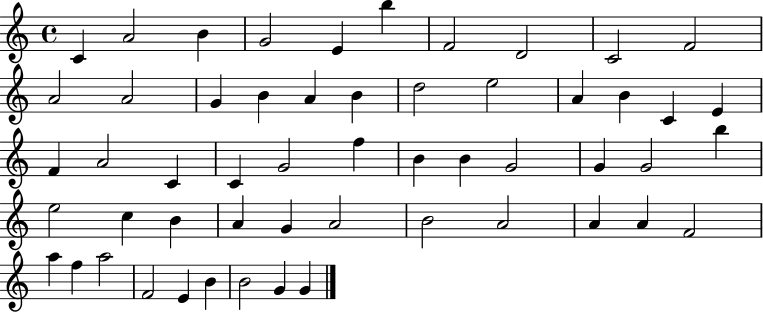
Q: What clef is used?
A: treble